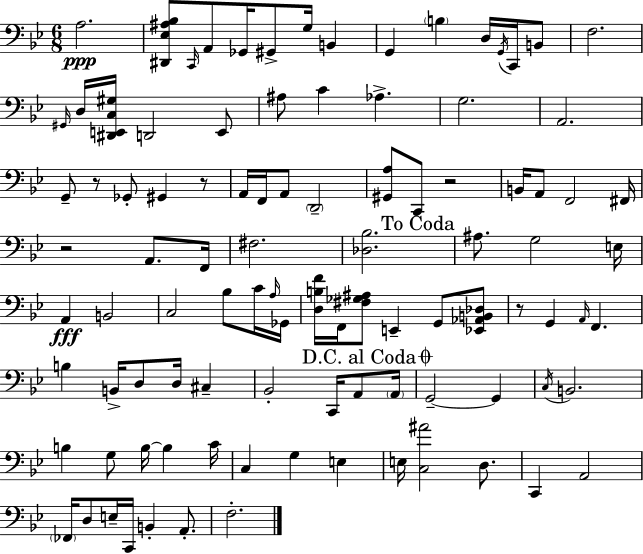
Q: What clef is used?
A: bass